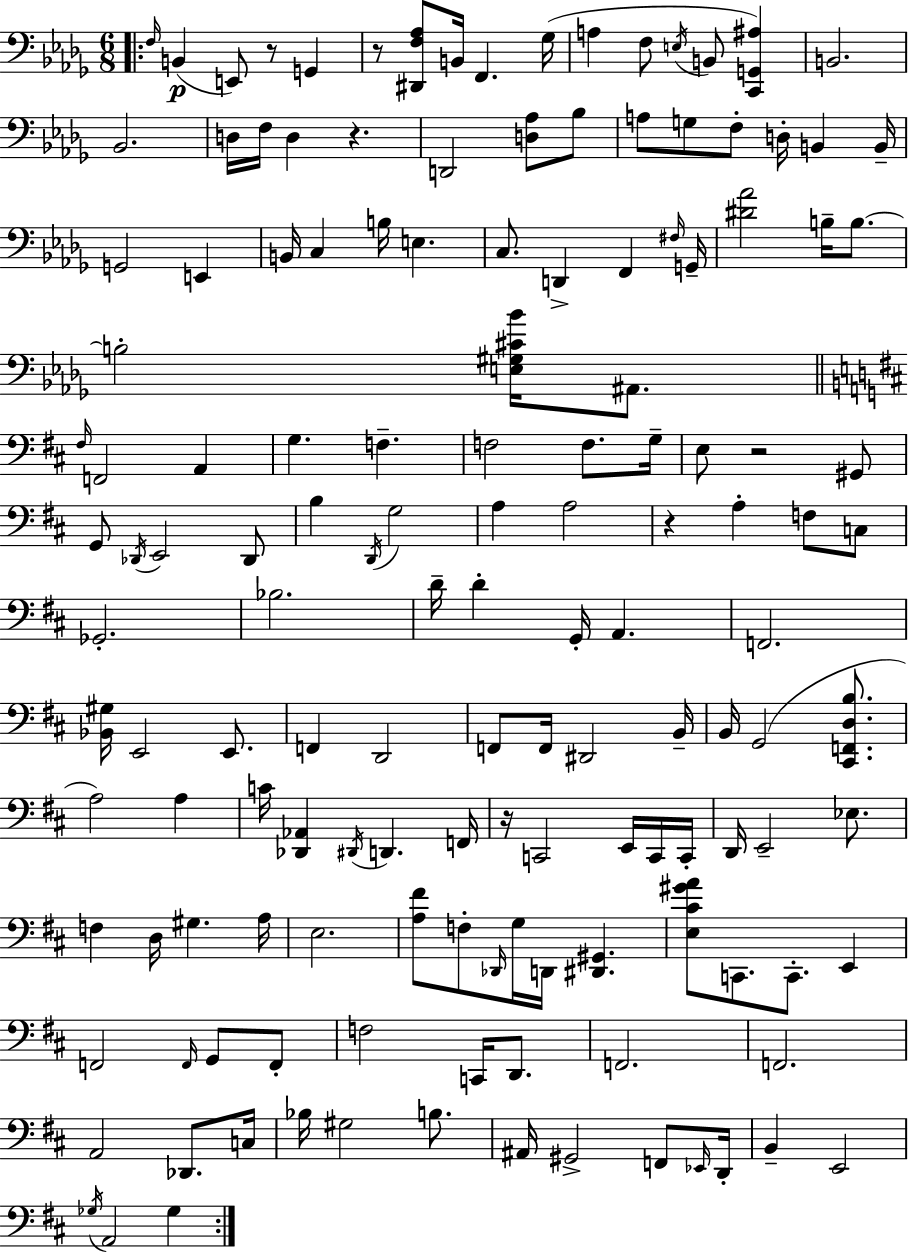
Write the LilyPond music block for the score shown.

{
  \clef bass
  \numericTimeSignature
  \time 6/8
  \key bes \minor
  \repeat volta 2 { \bar ".|:" \grace { f16 }(\p b,4 e,8) r8 g,4 | r8 <dis, f aes>8 b,16 f,4. ges16( | a4 f8 \acciaccatura { e16 } b,8 <c, g, ais>4) | b,2. | \break bes,2. | d16 f16 d4 r4. | d,2 <d aes>8 bes8 | a8 g8 f8-. d16-. b,4 b,16-- | \break g,2 e,4 | b,16 c4 b16 e4. | c8. d,4-> f,4 \grace { fis16 } g,16-- | <dis' aes'>2 b16-- b8.~ | \break b2-. <e gis cis' bes'>16 ais,8. | \bar "||" \break \key d \major \grace { fis16 } f,2 a,4 | g4. f4.-- | f2 f8. g16-- | e8 r2 gis,8 | \break g,8 \acciaccatura { des,16 } e,2 des,8 | b4 \acciaccatura { d,16 } g2 | a4 a2 | r4 a4-. f8 c8 | \break ges,2.-. | bes2. | d'16-- d'4-. g,16-. a,4. | f,2. | \break <bes, gis>16 e,2 e,8. | f,4 d,2 | f,8 f,16 dis,2 b,16-- | b,16 g,2( <cis, f, d b>8. | \break a2) a4 | c'16 <des, aes,>4 \acciaccatura { dis,16 } d,4. f,16 | r16 c,2 e,16 c,16 c,16-. | d,16 e,2-- ees8. | \break f4 d16 gis4. a16 | e2. | <a fis'>8 f8-. \grace { des,16 } g16 d,16 <dis, gis,>4. | <e cis' gis' a'>8 c,8. c,8.-. e,4 | \break f,2 \grace { f,16 } g,8 f,8-. | f2 c,16 d,8. | f,2. | f,2. | \break a,2 des,8. c16 | bes16 gis2 b8. | ais,16 gis,2-> f,8 \grace { ees,16 } d,16-. | b,4-- e,2 | \break \acciaccatura { ges16 } a,2 ges4 | }
}